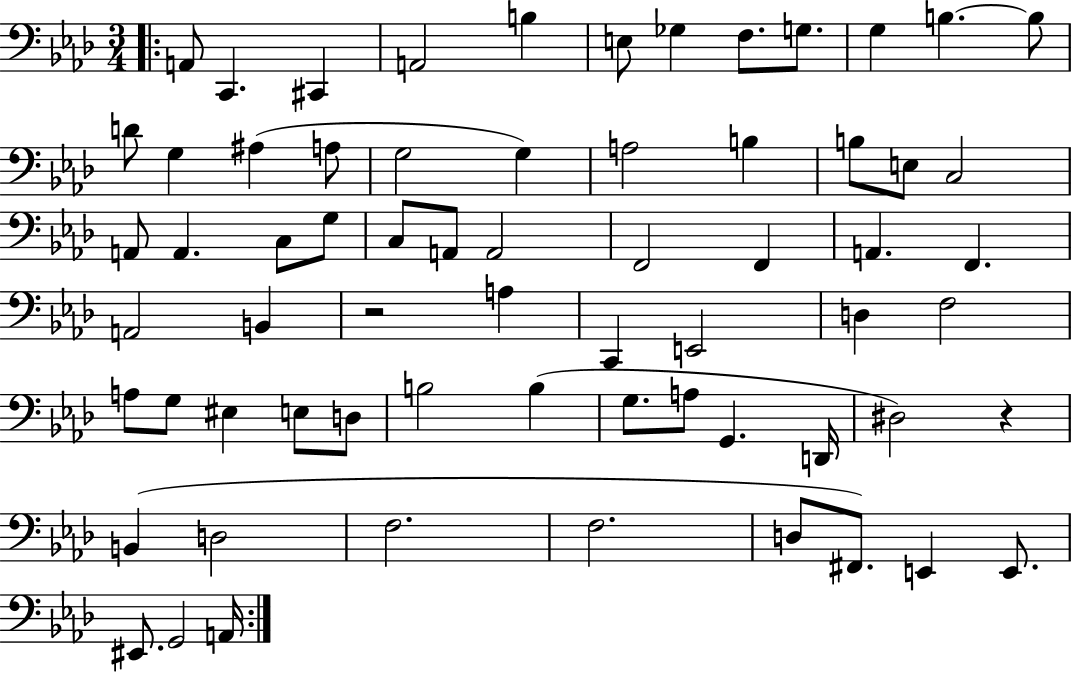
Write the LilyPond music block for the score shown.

{
  \clef bass
  \numericTimeSignature
  \time 3/4
  \key aes \major
  \repeat volta 2 { \bar ".|:" a,8 c,4. cis,4 | a,2 b4 | e8 ges4 f8. g8. | g4 b4.~ b8 | \break d'8 g4 ais4( a8 | g2 g4) | a2 b4 | b8 e8 c2 | \break a,8 a,4. c8 g8 | c8 a,8 a,2 | f,2 f,4 | a,4. f,4. | \break a,2 b,4 | r2 a4 | c,4 e,2 | d4 f2 | \break a8 g8 eis4 e8 d8 | b2 b4( | g8. a8 g,4. d,16 | dis2) r4 | \break b,4( d2 | f2. | f2. | d8 fis,8.) e,4 e,8. | \break eis,8. g,2 a,16 | }
}